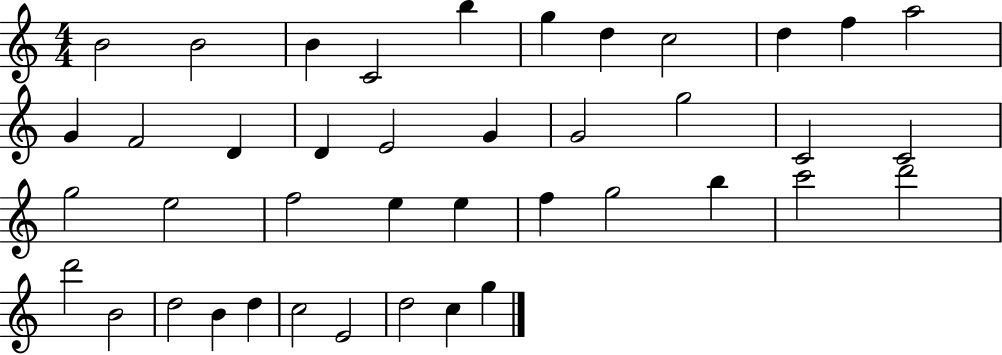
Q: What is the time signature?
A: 4/4